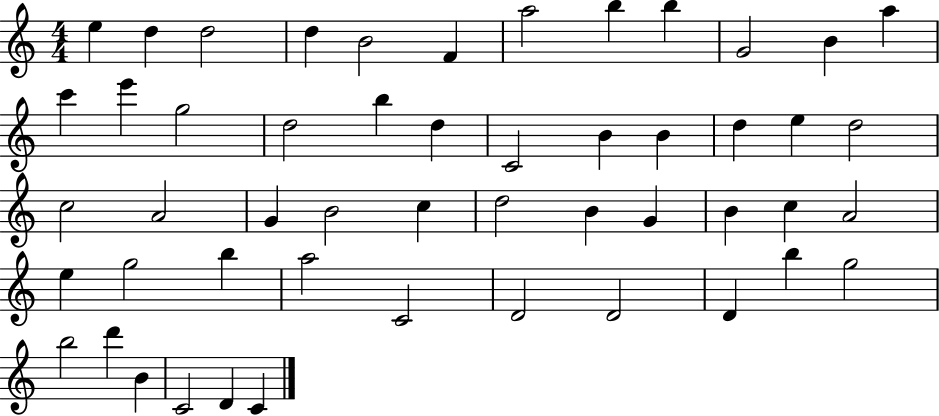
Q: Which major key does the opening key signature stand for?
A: C major